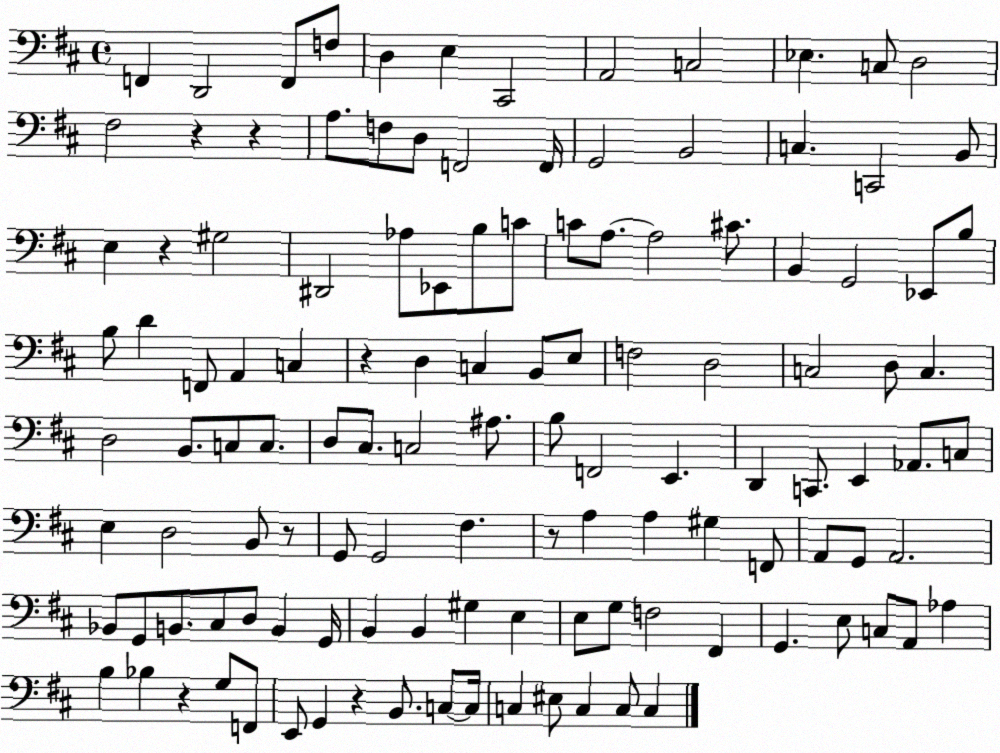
X:1
T:
M:C
L:1/8
K:D clef=bass
=F,,2 D,,4 =F,, =F, | D,2 E,2 C,,4 | A,,4 =C,4 | _E,3 =C, D,4 |
F,4 z2 z2 | A,3/2 =F, D, =F,,4 =F,,/2 | G,,4 B,,4 | =C,3 =C,,4 B,, |
E,2 z2 ^G,4 | ^D,,4 _A, _E,, B, =C | =C A,3/2- A,4 ^C3/2 | B,,2 G,,4 _E,, B, |
B, D2 =F,, A,,2 =C,2 | z2 D,2 =C,2 B,, E, | =F,4 D,4 | =C,4 D, =C,3 |
D,4 B,,3/2 =C, =C,3/2 | D, C,3/2 =C,4 ^A,3/2 | B, =F,,4 E,,3 | D,,2 =C,,3/2 E,,2 _A,,3/2 =C, |
E,2 D,4 B,, z | G,, G,,4 F,3 | z A,2 A,2 ^G,2 =F,, | A,, G,, A,,6 |
_B,, G,, =B,,3/2 C, D, =B,,2 G,,/2 | B,,2 B,,2 ^G,2 E,2 | E, G, =F,4 ^F,,2 | G,,3 E, =C, A,, _A,2 |
B,2 _B,2 z2 G, =F,, | E,, G,,2 z2 B,,3/2 =C,- =C,/2 | =C,2 ^E, =C,2 =C, =C,2 |]